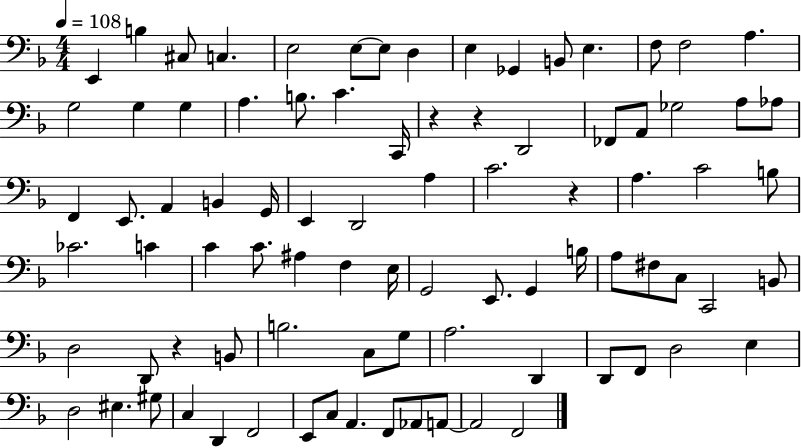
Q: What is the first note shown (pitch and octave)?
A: E2